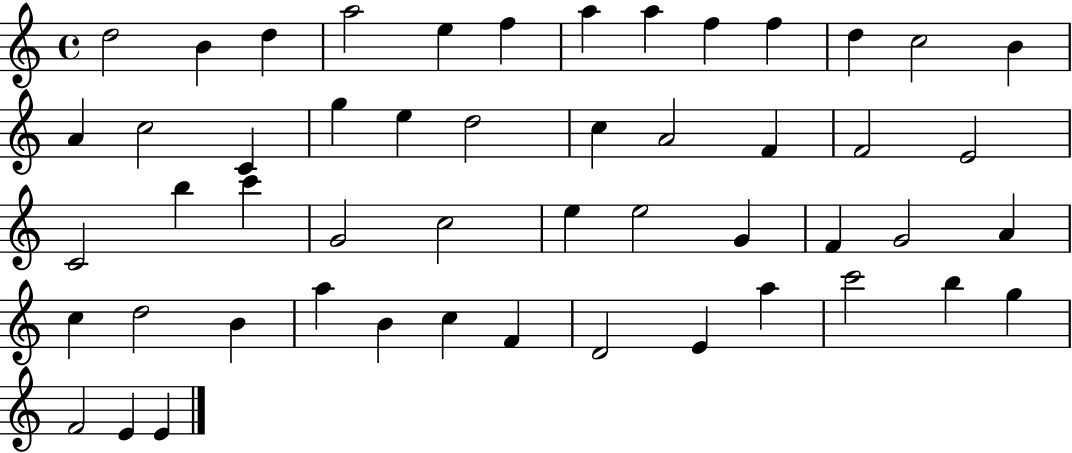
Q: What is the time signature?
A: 4/4